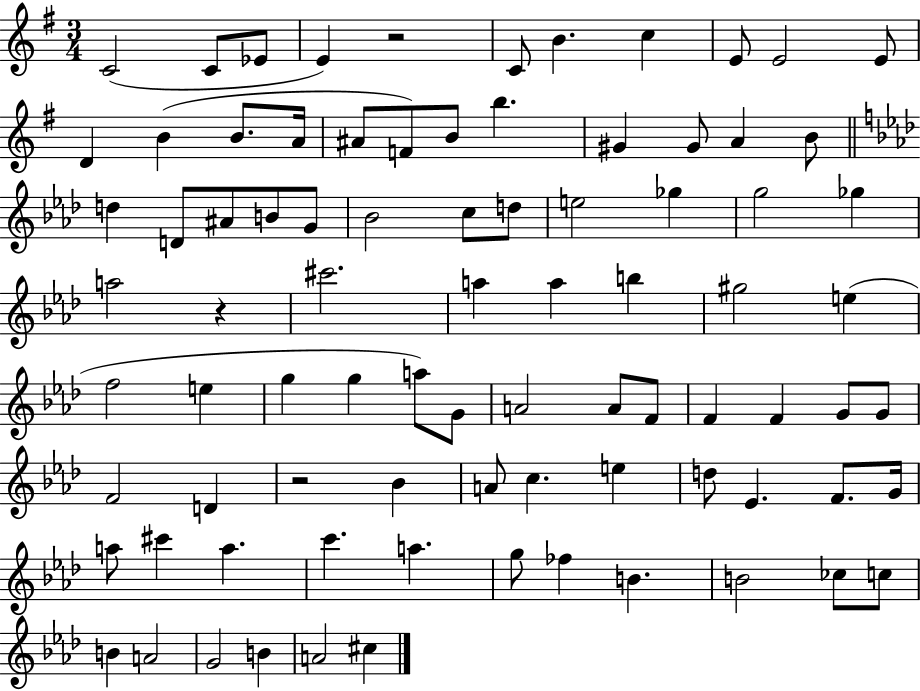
{
  \clef treble
  \numericTimeSignature
  \time 3/4
  \key g \major
  c'2( c'8 ees'8 | e'4) r2 | c'8 b'4. c''4 | e'8 e'2 e'8 | \break d'4 b'4( b'8. a'16 | ais'8 f'8) b'8 b''4. | gis'4 gis'8 a'4 b'8 | \bar "||" \break \key aes \major d''4 d'8 ais'8 b'8 g'8 | bes'2 c''8 d''8 | e''2 ges''4 | g''2 ges''4 | \break a''2 r4 | cis'''2. | a''4 a''4 b''4 | gis''2 e''4( | \break f''2 e''4 | g''4 g''4 a''8) g'8 | a'2 a'8 f'8 | f'4 f'4 g'8 g'8 | \break f'2 d'4 | r2 bes'4 | a'8 c''4. e''4 | d''8 ees'4. f'8. g'16 | \break a''8 cis'''4 a''4. | c'''4. a''4. | g''8 fes''4 b'4. | b'2 ces''8 c''8 | \break b'4 a'2 | g'2 b'4 | a'2 cis''4 | \bar "|."
}